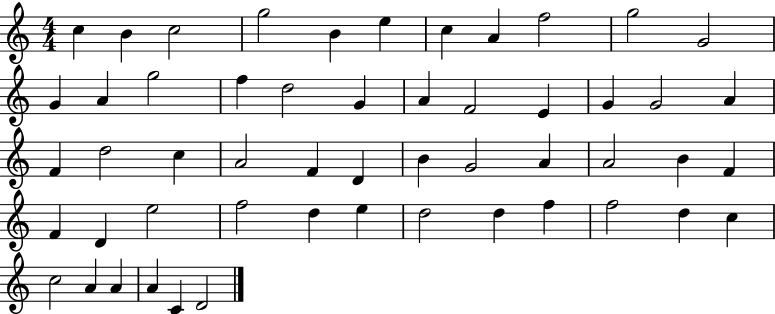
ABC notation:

X:1
T:
M:4/4
L:1/8
K:C
c2 B2 c4 | g4 B2 e2 | c2 A2 f4 | g4 G4 |
G2 A2 g4 | f2 d4 G2 | A2 F4 E2 | G2 G4 A2 |
F2 d4 c2 | A4 F2 D2 | B2 G4 A2 | A4 B2 F2 |
F2 D2 e4 | f4 d2 e2 | d4 d2 f2 | f4 d2 c2 |
c4 A2 A2 | A2 C2 D4 |]